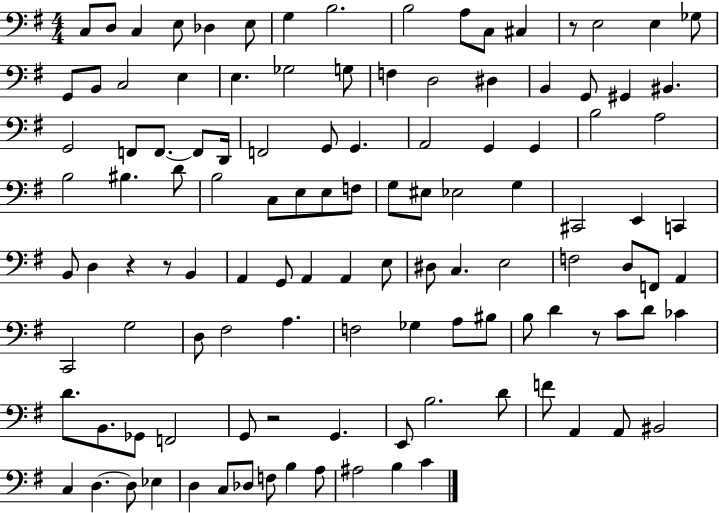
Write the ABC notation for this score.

X:1
T:
M:4/4
L:1/8
K:G clef=bass
C, D, C,2 E, _D,2 E, | G,2 B,6 | B,4 A, C, ^C,2 | z E,4 E,2 _G, |
G,, B,, C,4 E,2 | E,3 _G,4 =G, | =F,2 D,4 ^D,2 | B,,2 G,, ^G,,2 ^B,,3 |
G,,4 =F,, =F,,3/2- =F,, D,,/2 | =F,,4 G,, G,,3 | A,,4 G,,2 G,,2 | B,4 A,4 |
B,4 ^B,3 D | B,4 C, E, E, =F, | G, ^E, _E,4 G,2 | ^C,,4 E,,2 =C,,2 |
B,, D,2 z2 z B,,2 | A,,2 G,, A,,2 A,,2 E, | ^D, C,3 E,4 | =F,4 D, =F,, A,,2 |
C,,4 G,4 | D, F,4 A,3 | =F,4 _G,2 A, ^B, | B, D2 z C D _C2 |
D3/2 B,,3/2 _G,, =F,,4 | G,, z4 G,,3 | E,, B,6 D | =F A,,2 A,, ^B,,4 |
C,2 D,3- D, _E,2 | D,2 C, _D, =F, B,2 A, | ^A,4 B,2 C2 |]